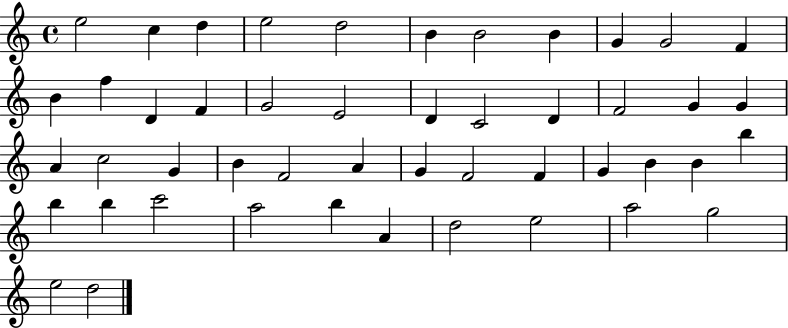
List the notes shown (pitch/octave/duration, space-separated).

E5/h C5/q D5/q E5/h D5/h B4/q B4/h B4/q G4/q G4/h F4/q B4/q F5/q D4/q F4/q G4/h E4/h D4/q C4/h D4/q F4/h G4/q G4/q A4/q C5/h G4/q B4/q F4/h A4/q G4/q F4/h F4/q G4/q B4/q B4/q B5/q B5/q B5/q C6/h A5/h B5/q A4/q D5/h E5/h A5/h G5/h E5/h D5/h